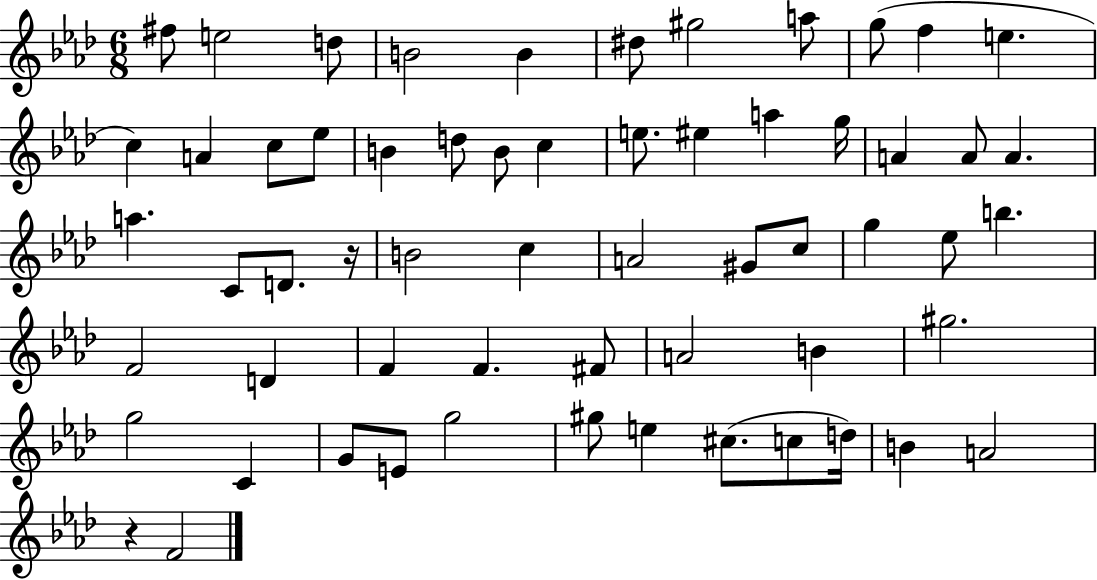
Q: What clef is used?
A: treble